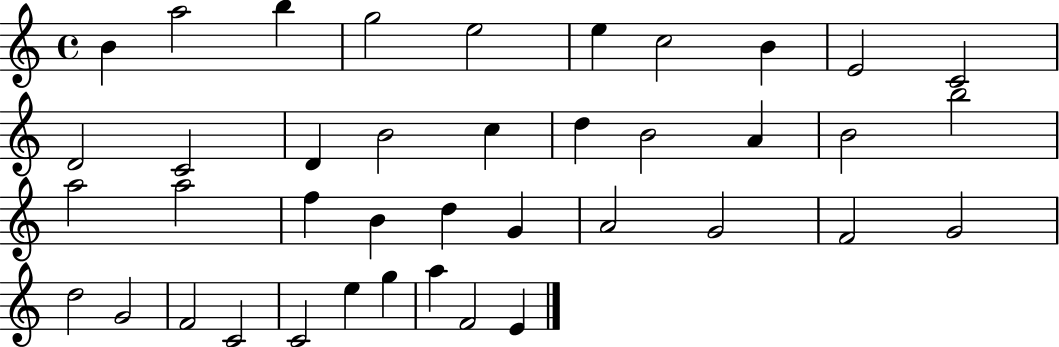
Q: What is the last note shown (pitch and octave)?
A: E4